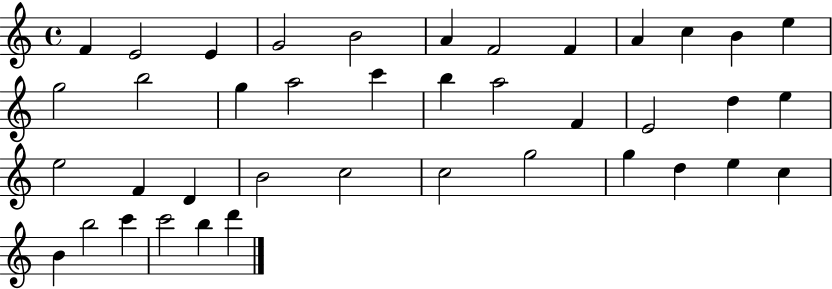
F4/q E4/h E4/q G4/h B4/h A4/q F4/h F4/q A4/q C5/q B4/q E5/q G5/h B5/h G5/q A5/h C6/q B5/q A5/h F4/q E4/h D5/q E5/q E5/h F4/q D4/q B4/h C5/h C5/h G5/h G5/q D5/q E5/q C5/q B4/q B5/h C6/q C6/h B5/q D6/q